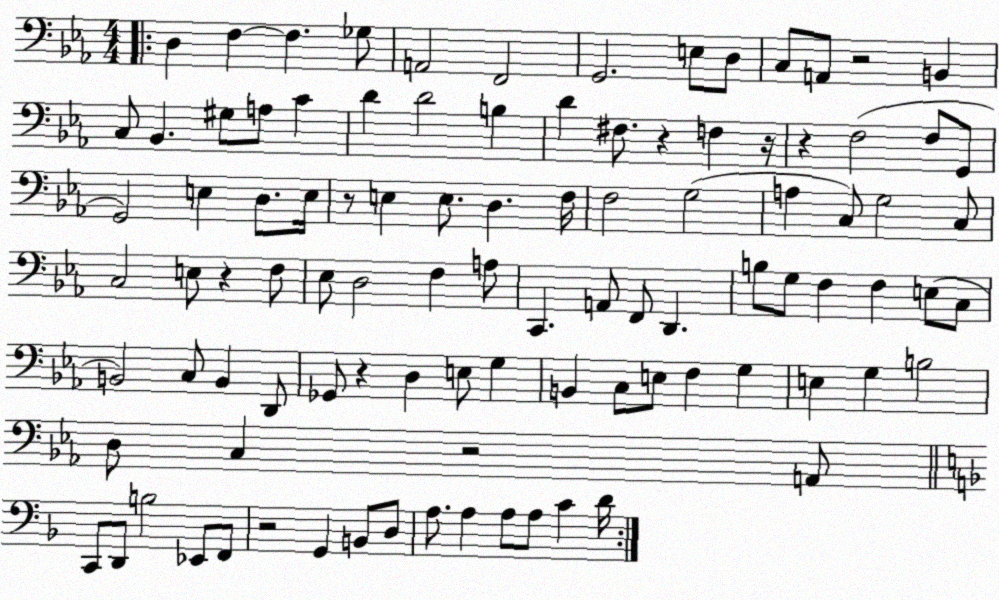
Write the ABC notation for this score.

X:1
T:
M:4/4
L:1/8
K:Eb clef=bass
|: D,2 F,2- F,3 _G, | =A,,4 F,,4 | G,,6 =E, D, | C, =A,, z4 =B,,2 |
C, B,,3 ^G, =A, C2 | D2 D4 =B,2 | D2 ^F,3/2 z2 =F,2 z/2 | z2 (F,4 F, G,, |
G,,4) =E,2 D,3/2 =E,/2 | z =E,2 =E,3/2 D,3 F,/2 | F,4 (G,4 | =A,2 C,) G,4 C, |
C,4 =E, z2 F, | E, D,4 F,2 =A, | C,,3 =A,, F,, D,,3 | =B, G, F,2 F,2 (=E, C, |
=B,,4) C, =B,,2 D,, | _G,, z2 D,2 =E, =G,2 | =B,,2 C, =E, F,2 G,2 | =E,2 G,2 =B,4 |
D, C,2 z4 =A,, ||
K:F clef=bass
C,, D,, =B,4 _E,, F,, | z4 G,,2 =B,, D, | A,3/2 A,2 A, A, C2 D/2 :|